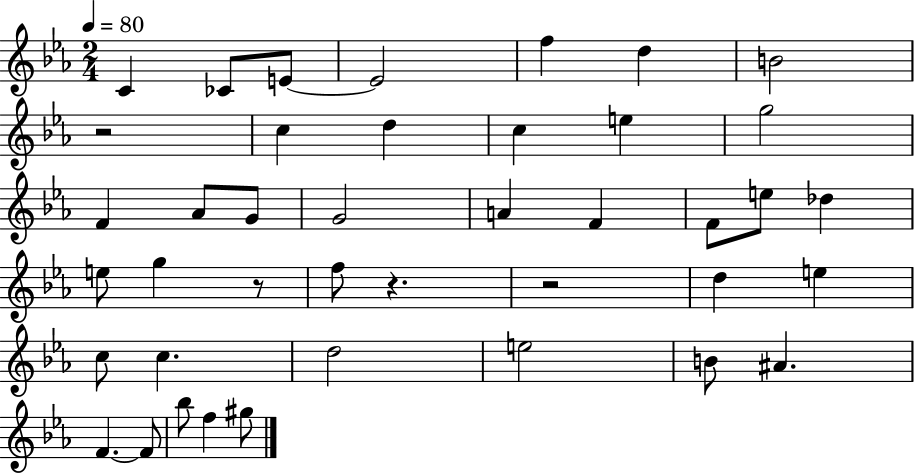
{
  \clef treble
  \numericTimeSignature
  \time 2/4
  \key ees \major
  \tempo 4 = 80
  c'4 ces'8 e'8~ | e'2 | f''4 d''4 | b'2 | \break r2 | c''4 d''4 | c''4 e''4 | g''2 | \break f'4 aes'8 g'8 | g'2 | a'4 f'4 | f'8 e''8 des''4 | \break e''8 g''4 r8 | f''8 r4. | r2 | d''4 e''4 | \break c''8 c''4. | d''2 | e''2 | b'8 ais'4. | \break f'4.~ f'8 | bes''8 f''4 gis''8 | \bar "|."
}